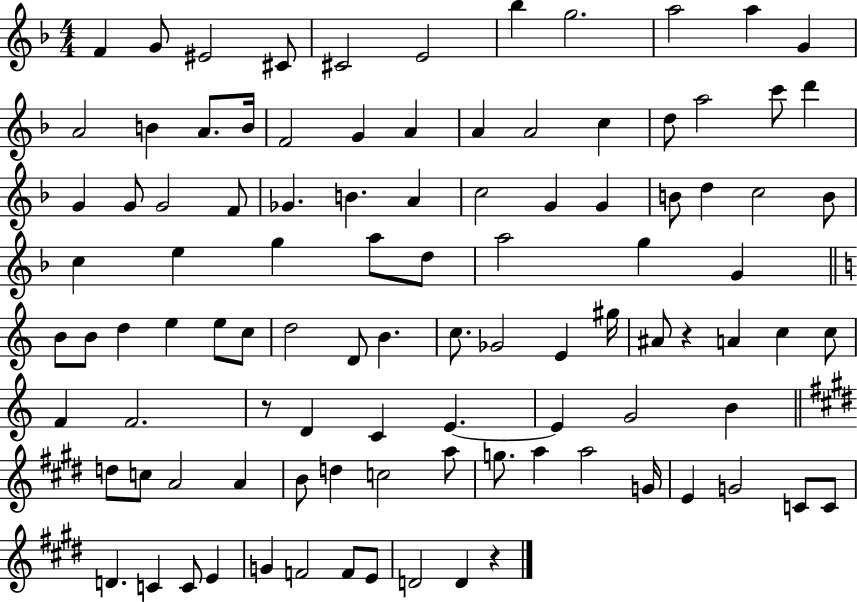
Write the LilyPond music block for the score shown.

{
  \clef treble
  \numericTimeSignature
  \time 4/4
  \key f \major
  f'4 g'8 eis'2 cis'8 | cis'2 e'2 | bes''4 g''2. | a''2 a''4 g'4 | \break a'2 b'4 a'8. b'16 | f'2 g'4 a'4 | a'4 a'2 c''4 | d''8 a''2 c'''8 d'''4 | \break g'4 g'8 g'2 f'8 | ges'4. b'4. a'4 | c''2 g'4 g'4 | b'8 d''4 c''2 b'8 | \break c''4 e''4 g''4 a''8 d''8 | a''2 g''4 g'4 | \bar "||" \break \key a \minor b'8 b'8 d''4 e''4 e''8 c''8 | d''2 d'8 b'4. | c''8. ges'2 e'4 gis''16 | ais'8 r4 a'4 c''4 c''8 | \break f'4 f'2. | r8 d'4 c'4 e'4.~ | e'4 g'2 b'4 | \bar "||" \break \key e \major d''8 c''8 a'2 a'4 | b'8 d''4 c''2 a''8 | g''8. a''4 a''2 g'16 | e'4 g'2 c'8 c'8 | \break d'4. c'4 c'8 e'4 | g'4 f'2 f'8 e'8 | d'2 d'4 r4 | \bar "|."
}